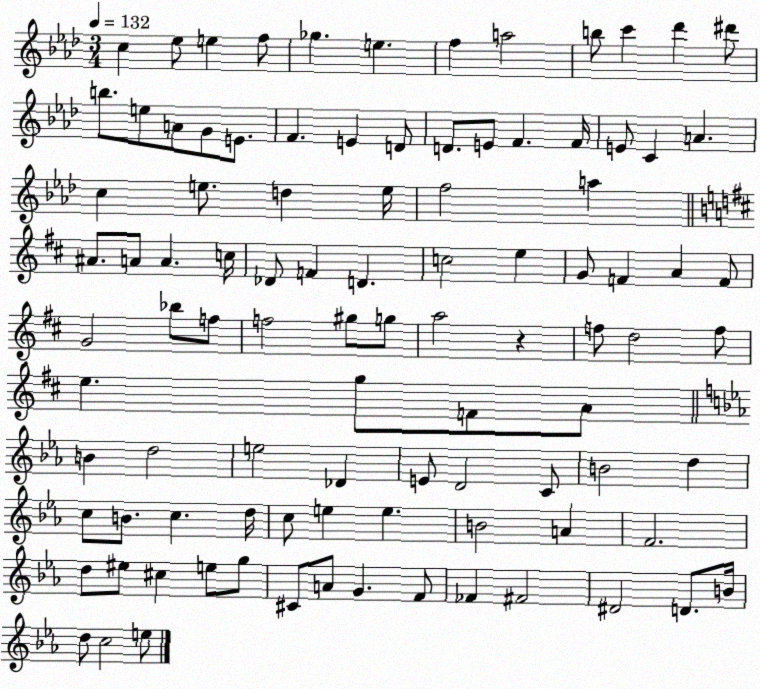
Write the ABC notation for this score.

X:1
T:
M:3/4
L:1/8
Q:1/4=132
K:Ab
c2 e =e2 f | _g3 =e3 | f2 =a4 | =b c'2 d'2 ^d' |
=b3/2 =e =A G =E3/2 | F3 =E2 =D | =D3/2 =E F3 F/2 | =E C2 =A3 |
c2 =e3/2 =d2 =e/2 | f4 =a2 ||
K:Bm
^A3/2 =A =A3 =c/2 | _D =F2 =D3 | =c4 e2 | G =F2 A2 =F |
G4 _b =f | =f4 ^g =g | a4 z2 | =f d4 =f |
e3 g =F A ||
K:Cm
=B2 d4 | =e4 _D2 | =E D4 C | =B4 d2 |
c =B3/2 c3 d/2 | c =e2 =e3 | =B4 =A2 | F6 |
d ^e ^c2 =e g | ^C =A G3 F | _F2 ^F4 | ^D4 =D3/2 =B/2 |
d c4 =e |]